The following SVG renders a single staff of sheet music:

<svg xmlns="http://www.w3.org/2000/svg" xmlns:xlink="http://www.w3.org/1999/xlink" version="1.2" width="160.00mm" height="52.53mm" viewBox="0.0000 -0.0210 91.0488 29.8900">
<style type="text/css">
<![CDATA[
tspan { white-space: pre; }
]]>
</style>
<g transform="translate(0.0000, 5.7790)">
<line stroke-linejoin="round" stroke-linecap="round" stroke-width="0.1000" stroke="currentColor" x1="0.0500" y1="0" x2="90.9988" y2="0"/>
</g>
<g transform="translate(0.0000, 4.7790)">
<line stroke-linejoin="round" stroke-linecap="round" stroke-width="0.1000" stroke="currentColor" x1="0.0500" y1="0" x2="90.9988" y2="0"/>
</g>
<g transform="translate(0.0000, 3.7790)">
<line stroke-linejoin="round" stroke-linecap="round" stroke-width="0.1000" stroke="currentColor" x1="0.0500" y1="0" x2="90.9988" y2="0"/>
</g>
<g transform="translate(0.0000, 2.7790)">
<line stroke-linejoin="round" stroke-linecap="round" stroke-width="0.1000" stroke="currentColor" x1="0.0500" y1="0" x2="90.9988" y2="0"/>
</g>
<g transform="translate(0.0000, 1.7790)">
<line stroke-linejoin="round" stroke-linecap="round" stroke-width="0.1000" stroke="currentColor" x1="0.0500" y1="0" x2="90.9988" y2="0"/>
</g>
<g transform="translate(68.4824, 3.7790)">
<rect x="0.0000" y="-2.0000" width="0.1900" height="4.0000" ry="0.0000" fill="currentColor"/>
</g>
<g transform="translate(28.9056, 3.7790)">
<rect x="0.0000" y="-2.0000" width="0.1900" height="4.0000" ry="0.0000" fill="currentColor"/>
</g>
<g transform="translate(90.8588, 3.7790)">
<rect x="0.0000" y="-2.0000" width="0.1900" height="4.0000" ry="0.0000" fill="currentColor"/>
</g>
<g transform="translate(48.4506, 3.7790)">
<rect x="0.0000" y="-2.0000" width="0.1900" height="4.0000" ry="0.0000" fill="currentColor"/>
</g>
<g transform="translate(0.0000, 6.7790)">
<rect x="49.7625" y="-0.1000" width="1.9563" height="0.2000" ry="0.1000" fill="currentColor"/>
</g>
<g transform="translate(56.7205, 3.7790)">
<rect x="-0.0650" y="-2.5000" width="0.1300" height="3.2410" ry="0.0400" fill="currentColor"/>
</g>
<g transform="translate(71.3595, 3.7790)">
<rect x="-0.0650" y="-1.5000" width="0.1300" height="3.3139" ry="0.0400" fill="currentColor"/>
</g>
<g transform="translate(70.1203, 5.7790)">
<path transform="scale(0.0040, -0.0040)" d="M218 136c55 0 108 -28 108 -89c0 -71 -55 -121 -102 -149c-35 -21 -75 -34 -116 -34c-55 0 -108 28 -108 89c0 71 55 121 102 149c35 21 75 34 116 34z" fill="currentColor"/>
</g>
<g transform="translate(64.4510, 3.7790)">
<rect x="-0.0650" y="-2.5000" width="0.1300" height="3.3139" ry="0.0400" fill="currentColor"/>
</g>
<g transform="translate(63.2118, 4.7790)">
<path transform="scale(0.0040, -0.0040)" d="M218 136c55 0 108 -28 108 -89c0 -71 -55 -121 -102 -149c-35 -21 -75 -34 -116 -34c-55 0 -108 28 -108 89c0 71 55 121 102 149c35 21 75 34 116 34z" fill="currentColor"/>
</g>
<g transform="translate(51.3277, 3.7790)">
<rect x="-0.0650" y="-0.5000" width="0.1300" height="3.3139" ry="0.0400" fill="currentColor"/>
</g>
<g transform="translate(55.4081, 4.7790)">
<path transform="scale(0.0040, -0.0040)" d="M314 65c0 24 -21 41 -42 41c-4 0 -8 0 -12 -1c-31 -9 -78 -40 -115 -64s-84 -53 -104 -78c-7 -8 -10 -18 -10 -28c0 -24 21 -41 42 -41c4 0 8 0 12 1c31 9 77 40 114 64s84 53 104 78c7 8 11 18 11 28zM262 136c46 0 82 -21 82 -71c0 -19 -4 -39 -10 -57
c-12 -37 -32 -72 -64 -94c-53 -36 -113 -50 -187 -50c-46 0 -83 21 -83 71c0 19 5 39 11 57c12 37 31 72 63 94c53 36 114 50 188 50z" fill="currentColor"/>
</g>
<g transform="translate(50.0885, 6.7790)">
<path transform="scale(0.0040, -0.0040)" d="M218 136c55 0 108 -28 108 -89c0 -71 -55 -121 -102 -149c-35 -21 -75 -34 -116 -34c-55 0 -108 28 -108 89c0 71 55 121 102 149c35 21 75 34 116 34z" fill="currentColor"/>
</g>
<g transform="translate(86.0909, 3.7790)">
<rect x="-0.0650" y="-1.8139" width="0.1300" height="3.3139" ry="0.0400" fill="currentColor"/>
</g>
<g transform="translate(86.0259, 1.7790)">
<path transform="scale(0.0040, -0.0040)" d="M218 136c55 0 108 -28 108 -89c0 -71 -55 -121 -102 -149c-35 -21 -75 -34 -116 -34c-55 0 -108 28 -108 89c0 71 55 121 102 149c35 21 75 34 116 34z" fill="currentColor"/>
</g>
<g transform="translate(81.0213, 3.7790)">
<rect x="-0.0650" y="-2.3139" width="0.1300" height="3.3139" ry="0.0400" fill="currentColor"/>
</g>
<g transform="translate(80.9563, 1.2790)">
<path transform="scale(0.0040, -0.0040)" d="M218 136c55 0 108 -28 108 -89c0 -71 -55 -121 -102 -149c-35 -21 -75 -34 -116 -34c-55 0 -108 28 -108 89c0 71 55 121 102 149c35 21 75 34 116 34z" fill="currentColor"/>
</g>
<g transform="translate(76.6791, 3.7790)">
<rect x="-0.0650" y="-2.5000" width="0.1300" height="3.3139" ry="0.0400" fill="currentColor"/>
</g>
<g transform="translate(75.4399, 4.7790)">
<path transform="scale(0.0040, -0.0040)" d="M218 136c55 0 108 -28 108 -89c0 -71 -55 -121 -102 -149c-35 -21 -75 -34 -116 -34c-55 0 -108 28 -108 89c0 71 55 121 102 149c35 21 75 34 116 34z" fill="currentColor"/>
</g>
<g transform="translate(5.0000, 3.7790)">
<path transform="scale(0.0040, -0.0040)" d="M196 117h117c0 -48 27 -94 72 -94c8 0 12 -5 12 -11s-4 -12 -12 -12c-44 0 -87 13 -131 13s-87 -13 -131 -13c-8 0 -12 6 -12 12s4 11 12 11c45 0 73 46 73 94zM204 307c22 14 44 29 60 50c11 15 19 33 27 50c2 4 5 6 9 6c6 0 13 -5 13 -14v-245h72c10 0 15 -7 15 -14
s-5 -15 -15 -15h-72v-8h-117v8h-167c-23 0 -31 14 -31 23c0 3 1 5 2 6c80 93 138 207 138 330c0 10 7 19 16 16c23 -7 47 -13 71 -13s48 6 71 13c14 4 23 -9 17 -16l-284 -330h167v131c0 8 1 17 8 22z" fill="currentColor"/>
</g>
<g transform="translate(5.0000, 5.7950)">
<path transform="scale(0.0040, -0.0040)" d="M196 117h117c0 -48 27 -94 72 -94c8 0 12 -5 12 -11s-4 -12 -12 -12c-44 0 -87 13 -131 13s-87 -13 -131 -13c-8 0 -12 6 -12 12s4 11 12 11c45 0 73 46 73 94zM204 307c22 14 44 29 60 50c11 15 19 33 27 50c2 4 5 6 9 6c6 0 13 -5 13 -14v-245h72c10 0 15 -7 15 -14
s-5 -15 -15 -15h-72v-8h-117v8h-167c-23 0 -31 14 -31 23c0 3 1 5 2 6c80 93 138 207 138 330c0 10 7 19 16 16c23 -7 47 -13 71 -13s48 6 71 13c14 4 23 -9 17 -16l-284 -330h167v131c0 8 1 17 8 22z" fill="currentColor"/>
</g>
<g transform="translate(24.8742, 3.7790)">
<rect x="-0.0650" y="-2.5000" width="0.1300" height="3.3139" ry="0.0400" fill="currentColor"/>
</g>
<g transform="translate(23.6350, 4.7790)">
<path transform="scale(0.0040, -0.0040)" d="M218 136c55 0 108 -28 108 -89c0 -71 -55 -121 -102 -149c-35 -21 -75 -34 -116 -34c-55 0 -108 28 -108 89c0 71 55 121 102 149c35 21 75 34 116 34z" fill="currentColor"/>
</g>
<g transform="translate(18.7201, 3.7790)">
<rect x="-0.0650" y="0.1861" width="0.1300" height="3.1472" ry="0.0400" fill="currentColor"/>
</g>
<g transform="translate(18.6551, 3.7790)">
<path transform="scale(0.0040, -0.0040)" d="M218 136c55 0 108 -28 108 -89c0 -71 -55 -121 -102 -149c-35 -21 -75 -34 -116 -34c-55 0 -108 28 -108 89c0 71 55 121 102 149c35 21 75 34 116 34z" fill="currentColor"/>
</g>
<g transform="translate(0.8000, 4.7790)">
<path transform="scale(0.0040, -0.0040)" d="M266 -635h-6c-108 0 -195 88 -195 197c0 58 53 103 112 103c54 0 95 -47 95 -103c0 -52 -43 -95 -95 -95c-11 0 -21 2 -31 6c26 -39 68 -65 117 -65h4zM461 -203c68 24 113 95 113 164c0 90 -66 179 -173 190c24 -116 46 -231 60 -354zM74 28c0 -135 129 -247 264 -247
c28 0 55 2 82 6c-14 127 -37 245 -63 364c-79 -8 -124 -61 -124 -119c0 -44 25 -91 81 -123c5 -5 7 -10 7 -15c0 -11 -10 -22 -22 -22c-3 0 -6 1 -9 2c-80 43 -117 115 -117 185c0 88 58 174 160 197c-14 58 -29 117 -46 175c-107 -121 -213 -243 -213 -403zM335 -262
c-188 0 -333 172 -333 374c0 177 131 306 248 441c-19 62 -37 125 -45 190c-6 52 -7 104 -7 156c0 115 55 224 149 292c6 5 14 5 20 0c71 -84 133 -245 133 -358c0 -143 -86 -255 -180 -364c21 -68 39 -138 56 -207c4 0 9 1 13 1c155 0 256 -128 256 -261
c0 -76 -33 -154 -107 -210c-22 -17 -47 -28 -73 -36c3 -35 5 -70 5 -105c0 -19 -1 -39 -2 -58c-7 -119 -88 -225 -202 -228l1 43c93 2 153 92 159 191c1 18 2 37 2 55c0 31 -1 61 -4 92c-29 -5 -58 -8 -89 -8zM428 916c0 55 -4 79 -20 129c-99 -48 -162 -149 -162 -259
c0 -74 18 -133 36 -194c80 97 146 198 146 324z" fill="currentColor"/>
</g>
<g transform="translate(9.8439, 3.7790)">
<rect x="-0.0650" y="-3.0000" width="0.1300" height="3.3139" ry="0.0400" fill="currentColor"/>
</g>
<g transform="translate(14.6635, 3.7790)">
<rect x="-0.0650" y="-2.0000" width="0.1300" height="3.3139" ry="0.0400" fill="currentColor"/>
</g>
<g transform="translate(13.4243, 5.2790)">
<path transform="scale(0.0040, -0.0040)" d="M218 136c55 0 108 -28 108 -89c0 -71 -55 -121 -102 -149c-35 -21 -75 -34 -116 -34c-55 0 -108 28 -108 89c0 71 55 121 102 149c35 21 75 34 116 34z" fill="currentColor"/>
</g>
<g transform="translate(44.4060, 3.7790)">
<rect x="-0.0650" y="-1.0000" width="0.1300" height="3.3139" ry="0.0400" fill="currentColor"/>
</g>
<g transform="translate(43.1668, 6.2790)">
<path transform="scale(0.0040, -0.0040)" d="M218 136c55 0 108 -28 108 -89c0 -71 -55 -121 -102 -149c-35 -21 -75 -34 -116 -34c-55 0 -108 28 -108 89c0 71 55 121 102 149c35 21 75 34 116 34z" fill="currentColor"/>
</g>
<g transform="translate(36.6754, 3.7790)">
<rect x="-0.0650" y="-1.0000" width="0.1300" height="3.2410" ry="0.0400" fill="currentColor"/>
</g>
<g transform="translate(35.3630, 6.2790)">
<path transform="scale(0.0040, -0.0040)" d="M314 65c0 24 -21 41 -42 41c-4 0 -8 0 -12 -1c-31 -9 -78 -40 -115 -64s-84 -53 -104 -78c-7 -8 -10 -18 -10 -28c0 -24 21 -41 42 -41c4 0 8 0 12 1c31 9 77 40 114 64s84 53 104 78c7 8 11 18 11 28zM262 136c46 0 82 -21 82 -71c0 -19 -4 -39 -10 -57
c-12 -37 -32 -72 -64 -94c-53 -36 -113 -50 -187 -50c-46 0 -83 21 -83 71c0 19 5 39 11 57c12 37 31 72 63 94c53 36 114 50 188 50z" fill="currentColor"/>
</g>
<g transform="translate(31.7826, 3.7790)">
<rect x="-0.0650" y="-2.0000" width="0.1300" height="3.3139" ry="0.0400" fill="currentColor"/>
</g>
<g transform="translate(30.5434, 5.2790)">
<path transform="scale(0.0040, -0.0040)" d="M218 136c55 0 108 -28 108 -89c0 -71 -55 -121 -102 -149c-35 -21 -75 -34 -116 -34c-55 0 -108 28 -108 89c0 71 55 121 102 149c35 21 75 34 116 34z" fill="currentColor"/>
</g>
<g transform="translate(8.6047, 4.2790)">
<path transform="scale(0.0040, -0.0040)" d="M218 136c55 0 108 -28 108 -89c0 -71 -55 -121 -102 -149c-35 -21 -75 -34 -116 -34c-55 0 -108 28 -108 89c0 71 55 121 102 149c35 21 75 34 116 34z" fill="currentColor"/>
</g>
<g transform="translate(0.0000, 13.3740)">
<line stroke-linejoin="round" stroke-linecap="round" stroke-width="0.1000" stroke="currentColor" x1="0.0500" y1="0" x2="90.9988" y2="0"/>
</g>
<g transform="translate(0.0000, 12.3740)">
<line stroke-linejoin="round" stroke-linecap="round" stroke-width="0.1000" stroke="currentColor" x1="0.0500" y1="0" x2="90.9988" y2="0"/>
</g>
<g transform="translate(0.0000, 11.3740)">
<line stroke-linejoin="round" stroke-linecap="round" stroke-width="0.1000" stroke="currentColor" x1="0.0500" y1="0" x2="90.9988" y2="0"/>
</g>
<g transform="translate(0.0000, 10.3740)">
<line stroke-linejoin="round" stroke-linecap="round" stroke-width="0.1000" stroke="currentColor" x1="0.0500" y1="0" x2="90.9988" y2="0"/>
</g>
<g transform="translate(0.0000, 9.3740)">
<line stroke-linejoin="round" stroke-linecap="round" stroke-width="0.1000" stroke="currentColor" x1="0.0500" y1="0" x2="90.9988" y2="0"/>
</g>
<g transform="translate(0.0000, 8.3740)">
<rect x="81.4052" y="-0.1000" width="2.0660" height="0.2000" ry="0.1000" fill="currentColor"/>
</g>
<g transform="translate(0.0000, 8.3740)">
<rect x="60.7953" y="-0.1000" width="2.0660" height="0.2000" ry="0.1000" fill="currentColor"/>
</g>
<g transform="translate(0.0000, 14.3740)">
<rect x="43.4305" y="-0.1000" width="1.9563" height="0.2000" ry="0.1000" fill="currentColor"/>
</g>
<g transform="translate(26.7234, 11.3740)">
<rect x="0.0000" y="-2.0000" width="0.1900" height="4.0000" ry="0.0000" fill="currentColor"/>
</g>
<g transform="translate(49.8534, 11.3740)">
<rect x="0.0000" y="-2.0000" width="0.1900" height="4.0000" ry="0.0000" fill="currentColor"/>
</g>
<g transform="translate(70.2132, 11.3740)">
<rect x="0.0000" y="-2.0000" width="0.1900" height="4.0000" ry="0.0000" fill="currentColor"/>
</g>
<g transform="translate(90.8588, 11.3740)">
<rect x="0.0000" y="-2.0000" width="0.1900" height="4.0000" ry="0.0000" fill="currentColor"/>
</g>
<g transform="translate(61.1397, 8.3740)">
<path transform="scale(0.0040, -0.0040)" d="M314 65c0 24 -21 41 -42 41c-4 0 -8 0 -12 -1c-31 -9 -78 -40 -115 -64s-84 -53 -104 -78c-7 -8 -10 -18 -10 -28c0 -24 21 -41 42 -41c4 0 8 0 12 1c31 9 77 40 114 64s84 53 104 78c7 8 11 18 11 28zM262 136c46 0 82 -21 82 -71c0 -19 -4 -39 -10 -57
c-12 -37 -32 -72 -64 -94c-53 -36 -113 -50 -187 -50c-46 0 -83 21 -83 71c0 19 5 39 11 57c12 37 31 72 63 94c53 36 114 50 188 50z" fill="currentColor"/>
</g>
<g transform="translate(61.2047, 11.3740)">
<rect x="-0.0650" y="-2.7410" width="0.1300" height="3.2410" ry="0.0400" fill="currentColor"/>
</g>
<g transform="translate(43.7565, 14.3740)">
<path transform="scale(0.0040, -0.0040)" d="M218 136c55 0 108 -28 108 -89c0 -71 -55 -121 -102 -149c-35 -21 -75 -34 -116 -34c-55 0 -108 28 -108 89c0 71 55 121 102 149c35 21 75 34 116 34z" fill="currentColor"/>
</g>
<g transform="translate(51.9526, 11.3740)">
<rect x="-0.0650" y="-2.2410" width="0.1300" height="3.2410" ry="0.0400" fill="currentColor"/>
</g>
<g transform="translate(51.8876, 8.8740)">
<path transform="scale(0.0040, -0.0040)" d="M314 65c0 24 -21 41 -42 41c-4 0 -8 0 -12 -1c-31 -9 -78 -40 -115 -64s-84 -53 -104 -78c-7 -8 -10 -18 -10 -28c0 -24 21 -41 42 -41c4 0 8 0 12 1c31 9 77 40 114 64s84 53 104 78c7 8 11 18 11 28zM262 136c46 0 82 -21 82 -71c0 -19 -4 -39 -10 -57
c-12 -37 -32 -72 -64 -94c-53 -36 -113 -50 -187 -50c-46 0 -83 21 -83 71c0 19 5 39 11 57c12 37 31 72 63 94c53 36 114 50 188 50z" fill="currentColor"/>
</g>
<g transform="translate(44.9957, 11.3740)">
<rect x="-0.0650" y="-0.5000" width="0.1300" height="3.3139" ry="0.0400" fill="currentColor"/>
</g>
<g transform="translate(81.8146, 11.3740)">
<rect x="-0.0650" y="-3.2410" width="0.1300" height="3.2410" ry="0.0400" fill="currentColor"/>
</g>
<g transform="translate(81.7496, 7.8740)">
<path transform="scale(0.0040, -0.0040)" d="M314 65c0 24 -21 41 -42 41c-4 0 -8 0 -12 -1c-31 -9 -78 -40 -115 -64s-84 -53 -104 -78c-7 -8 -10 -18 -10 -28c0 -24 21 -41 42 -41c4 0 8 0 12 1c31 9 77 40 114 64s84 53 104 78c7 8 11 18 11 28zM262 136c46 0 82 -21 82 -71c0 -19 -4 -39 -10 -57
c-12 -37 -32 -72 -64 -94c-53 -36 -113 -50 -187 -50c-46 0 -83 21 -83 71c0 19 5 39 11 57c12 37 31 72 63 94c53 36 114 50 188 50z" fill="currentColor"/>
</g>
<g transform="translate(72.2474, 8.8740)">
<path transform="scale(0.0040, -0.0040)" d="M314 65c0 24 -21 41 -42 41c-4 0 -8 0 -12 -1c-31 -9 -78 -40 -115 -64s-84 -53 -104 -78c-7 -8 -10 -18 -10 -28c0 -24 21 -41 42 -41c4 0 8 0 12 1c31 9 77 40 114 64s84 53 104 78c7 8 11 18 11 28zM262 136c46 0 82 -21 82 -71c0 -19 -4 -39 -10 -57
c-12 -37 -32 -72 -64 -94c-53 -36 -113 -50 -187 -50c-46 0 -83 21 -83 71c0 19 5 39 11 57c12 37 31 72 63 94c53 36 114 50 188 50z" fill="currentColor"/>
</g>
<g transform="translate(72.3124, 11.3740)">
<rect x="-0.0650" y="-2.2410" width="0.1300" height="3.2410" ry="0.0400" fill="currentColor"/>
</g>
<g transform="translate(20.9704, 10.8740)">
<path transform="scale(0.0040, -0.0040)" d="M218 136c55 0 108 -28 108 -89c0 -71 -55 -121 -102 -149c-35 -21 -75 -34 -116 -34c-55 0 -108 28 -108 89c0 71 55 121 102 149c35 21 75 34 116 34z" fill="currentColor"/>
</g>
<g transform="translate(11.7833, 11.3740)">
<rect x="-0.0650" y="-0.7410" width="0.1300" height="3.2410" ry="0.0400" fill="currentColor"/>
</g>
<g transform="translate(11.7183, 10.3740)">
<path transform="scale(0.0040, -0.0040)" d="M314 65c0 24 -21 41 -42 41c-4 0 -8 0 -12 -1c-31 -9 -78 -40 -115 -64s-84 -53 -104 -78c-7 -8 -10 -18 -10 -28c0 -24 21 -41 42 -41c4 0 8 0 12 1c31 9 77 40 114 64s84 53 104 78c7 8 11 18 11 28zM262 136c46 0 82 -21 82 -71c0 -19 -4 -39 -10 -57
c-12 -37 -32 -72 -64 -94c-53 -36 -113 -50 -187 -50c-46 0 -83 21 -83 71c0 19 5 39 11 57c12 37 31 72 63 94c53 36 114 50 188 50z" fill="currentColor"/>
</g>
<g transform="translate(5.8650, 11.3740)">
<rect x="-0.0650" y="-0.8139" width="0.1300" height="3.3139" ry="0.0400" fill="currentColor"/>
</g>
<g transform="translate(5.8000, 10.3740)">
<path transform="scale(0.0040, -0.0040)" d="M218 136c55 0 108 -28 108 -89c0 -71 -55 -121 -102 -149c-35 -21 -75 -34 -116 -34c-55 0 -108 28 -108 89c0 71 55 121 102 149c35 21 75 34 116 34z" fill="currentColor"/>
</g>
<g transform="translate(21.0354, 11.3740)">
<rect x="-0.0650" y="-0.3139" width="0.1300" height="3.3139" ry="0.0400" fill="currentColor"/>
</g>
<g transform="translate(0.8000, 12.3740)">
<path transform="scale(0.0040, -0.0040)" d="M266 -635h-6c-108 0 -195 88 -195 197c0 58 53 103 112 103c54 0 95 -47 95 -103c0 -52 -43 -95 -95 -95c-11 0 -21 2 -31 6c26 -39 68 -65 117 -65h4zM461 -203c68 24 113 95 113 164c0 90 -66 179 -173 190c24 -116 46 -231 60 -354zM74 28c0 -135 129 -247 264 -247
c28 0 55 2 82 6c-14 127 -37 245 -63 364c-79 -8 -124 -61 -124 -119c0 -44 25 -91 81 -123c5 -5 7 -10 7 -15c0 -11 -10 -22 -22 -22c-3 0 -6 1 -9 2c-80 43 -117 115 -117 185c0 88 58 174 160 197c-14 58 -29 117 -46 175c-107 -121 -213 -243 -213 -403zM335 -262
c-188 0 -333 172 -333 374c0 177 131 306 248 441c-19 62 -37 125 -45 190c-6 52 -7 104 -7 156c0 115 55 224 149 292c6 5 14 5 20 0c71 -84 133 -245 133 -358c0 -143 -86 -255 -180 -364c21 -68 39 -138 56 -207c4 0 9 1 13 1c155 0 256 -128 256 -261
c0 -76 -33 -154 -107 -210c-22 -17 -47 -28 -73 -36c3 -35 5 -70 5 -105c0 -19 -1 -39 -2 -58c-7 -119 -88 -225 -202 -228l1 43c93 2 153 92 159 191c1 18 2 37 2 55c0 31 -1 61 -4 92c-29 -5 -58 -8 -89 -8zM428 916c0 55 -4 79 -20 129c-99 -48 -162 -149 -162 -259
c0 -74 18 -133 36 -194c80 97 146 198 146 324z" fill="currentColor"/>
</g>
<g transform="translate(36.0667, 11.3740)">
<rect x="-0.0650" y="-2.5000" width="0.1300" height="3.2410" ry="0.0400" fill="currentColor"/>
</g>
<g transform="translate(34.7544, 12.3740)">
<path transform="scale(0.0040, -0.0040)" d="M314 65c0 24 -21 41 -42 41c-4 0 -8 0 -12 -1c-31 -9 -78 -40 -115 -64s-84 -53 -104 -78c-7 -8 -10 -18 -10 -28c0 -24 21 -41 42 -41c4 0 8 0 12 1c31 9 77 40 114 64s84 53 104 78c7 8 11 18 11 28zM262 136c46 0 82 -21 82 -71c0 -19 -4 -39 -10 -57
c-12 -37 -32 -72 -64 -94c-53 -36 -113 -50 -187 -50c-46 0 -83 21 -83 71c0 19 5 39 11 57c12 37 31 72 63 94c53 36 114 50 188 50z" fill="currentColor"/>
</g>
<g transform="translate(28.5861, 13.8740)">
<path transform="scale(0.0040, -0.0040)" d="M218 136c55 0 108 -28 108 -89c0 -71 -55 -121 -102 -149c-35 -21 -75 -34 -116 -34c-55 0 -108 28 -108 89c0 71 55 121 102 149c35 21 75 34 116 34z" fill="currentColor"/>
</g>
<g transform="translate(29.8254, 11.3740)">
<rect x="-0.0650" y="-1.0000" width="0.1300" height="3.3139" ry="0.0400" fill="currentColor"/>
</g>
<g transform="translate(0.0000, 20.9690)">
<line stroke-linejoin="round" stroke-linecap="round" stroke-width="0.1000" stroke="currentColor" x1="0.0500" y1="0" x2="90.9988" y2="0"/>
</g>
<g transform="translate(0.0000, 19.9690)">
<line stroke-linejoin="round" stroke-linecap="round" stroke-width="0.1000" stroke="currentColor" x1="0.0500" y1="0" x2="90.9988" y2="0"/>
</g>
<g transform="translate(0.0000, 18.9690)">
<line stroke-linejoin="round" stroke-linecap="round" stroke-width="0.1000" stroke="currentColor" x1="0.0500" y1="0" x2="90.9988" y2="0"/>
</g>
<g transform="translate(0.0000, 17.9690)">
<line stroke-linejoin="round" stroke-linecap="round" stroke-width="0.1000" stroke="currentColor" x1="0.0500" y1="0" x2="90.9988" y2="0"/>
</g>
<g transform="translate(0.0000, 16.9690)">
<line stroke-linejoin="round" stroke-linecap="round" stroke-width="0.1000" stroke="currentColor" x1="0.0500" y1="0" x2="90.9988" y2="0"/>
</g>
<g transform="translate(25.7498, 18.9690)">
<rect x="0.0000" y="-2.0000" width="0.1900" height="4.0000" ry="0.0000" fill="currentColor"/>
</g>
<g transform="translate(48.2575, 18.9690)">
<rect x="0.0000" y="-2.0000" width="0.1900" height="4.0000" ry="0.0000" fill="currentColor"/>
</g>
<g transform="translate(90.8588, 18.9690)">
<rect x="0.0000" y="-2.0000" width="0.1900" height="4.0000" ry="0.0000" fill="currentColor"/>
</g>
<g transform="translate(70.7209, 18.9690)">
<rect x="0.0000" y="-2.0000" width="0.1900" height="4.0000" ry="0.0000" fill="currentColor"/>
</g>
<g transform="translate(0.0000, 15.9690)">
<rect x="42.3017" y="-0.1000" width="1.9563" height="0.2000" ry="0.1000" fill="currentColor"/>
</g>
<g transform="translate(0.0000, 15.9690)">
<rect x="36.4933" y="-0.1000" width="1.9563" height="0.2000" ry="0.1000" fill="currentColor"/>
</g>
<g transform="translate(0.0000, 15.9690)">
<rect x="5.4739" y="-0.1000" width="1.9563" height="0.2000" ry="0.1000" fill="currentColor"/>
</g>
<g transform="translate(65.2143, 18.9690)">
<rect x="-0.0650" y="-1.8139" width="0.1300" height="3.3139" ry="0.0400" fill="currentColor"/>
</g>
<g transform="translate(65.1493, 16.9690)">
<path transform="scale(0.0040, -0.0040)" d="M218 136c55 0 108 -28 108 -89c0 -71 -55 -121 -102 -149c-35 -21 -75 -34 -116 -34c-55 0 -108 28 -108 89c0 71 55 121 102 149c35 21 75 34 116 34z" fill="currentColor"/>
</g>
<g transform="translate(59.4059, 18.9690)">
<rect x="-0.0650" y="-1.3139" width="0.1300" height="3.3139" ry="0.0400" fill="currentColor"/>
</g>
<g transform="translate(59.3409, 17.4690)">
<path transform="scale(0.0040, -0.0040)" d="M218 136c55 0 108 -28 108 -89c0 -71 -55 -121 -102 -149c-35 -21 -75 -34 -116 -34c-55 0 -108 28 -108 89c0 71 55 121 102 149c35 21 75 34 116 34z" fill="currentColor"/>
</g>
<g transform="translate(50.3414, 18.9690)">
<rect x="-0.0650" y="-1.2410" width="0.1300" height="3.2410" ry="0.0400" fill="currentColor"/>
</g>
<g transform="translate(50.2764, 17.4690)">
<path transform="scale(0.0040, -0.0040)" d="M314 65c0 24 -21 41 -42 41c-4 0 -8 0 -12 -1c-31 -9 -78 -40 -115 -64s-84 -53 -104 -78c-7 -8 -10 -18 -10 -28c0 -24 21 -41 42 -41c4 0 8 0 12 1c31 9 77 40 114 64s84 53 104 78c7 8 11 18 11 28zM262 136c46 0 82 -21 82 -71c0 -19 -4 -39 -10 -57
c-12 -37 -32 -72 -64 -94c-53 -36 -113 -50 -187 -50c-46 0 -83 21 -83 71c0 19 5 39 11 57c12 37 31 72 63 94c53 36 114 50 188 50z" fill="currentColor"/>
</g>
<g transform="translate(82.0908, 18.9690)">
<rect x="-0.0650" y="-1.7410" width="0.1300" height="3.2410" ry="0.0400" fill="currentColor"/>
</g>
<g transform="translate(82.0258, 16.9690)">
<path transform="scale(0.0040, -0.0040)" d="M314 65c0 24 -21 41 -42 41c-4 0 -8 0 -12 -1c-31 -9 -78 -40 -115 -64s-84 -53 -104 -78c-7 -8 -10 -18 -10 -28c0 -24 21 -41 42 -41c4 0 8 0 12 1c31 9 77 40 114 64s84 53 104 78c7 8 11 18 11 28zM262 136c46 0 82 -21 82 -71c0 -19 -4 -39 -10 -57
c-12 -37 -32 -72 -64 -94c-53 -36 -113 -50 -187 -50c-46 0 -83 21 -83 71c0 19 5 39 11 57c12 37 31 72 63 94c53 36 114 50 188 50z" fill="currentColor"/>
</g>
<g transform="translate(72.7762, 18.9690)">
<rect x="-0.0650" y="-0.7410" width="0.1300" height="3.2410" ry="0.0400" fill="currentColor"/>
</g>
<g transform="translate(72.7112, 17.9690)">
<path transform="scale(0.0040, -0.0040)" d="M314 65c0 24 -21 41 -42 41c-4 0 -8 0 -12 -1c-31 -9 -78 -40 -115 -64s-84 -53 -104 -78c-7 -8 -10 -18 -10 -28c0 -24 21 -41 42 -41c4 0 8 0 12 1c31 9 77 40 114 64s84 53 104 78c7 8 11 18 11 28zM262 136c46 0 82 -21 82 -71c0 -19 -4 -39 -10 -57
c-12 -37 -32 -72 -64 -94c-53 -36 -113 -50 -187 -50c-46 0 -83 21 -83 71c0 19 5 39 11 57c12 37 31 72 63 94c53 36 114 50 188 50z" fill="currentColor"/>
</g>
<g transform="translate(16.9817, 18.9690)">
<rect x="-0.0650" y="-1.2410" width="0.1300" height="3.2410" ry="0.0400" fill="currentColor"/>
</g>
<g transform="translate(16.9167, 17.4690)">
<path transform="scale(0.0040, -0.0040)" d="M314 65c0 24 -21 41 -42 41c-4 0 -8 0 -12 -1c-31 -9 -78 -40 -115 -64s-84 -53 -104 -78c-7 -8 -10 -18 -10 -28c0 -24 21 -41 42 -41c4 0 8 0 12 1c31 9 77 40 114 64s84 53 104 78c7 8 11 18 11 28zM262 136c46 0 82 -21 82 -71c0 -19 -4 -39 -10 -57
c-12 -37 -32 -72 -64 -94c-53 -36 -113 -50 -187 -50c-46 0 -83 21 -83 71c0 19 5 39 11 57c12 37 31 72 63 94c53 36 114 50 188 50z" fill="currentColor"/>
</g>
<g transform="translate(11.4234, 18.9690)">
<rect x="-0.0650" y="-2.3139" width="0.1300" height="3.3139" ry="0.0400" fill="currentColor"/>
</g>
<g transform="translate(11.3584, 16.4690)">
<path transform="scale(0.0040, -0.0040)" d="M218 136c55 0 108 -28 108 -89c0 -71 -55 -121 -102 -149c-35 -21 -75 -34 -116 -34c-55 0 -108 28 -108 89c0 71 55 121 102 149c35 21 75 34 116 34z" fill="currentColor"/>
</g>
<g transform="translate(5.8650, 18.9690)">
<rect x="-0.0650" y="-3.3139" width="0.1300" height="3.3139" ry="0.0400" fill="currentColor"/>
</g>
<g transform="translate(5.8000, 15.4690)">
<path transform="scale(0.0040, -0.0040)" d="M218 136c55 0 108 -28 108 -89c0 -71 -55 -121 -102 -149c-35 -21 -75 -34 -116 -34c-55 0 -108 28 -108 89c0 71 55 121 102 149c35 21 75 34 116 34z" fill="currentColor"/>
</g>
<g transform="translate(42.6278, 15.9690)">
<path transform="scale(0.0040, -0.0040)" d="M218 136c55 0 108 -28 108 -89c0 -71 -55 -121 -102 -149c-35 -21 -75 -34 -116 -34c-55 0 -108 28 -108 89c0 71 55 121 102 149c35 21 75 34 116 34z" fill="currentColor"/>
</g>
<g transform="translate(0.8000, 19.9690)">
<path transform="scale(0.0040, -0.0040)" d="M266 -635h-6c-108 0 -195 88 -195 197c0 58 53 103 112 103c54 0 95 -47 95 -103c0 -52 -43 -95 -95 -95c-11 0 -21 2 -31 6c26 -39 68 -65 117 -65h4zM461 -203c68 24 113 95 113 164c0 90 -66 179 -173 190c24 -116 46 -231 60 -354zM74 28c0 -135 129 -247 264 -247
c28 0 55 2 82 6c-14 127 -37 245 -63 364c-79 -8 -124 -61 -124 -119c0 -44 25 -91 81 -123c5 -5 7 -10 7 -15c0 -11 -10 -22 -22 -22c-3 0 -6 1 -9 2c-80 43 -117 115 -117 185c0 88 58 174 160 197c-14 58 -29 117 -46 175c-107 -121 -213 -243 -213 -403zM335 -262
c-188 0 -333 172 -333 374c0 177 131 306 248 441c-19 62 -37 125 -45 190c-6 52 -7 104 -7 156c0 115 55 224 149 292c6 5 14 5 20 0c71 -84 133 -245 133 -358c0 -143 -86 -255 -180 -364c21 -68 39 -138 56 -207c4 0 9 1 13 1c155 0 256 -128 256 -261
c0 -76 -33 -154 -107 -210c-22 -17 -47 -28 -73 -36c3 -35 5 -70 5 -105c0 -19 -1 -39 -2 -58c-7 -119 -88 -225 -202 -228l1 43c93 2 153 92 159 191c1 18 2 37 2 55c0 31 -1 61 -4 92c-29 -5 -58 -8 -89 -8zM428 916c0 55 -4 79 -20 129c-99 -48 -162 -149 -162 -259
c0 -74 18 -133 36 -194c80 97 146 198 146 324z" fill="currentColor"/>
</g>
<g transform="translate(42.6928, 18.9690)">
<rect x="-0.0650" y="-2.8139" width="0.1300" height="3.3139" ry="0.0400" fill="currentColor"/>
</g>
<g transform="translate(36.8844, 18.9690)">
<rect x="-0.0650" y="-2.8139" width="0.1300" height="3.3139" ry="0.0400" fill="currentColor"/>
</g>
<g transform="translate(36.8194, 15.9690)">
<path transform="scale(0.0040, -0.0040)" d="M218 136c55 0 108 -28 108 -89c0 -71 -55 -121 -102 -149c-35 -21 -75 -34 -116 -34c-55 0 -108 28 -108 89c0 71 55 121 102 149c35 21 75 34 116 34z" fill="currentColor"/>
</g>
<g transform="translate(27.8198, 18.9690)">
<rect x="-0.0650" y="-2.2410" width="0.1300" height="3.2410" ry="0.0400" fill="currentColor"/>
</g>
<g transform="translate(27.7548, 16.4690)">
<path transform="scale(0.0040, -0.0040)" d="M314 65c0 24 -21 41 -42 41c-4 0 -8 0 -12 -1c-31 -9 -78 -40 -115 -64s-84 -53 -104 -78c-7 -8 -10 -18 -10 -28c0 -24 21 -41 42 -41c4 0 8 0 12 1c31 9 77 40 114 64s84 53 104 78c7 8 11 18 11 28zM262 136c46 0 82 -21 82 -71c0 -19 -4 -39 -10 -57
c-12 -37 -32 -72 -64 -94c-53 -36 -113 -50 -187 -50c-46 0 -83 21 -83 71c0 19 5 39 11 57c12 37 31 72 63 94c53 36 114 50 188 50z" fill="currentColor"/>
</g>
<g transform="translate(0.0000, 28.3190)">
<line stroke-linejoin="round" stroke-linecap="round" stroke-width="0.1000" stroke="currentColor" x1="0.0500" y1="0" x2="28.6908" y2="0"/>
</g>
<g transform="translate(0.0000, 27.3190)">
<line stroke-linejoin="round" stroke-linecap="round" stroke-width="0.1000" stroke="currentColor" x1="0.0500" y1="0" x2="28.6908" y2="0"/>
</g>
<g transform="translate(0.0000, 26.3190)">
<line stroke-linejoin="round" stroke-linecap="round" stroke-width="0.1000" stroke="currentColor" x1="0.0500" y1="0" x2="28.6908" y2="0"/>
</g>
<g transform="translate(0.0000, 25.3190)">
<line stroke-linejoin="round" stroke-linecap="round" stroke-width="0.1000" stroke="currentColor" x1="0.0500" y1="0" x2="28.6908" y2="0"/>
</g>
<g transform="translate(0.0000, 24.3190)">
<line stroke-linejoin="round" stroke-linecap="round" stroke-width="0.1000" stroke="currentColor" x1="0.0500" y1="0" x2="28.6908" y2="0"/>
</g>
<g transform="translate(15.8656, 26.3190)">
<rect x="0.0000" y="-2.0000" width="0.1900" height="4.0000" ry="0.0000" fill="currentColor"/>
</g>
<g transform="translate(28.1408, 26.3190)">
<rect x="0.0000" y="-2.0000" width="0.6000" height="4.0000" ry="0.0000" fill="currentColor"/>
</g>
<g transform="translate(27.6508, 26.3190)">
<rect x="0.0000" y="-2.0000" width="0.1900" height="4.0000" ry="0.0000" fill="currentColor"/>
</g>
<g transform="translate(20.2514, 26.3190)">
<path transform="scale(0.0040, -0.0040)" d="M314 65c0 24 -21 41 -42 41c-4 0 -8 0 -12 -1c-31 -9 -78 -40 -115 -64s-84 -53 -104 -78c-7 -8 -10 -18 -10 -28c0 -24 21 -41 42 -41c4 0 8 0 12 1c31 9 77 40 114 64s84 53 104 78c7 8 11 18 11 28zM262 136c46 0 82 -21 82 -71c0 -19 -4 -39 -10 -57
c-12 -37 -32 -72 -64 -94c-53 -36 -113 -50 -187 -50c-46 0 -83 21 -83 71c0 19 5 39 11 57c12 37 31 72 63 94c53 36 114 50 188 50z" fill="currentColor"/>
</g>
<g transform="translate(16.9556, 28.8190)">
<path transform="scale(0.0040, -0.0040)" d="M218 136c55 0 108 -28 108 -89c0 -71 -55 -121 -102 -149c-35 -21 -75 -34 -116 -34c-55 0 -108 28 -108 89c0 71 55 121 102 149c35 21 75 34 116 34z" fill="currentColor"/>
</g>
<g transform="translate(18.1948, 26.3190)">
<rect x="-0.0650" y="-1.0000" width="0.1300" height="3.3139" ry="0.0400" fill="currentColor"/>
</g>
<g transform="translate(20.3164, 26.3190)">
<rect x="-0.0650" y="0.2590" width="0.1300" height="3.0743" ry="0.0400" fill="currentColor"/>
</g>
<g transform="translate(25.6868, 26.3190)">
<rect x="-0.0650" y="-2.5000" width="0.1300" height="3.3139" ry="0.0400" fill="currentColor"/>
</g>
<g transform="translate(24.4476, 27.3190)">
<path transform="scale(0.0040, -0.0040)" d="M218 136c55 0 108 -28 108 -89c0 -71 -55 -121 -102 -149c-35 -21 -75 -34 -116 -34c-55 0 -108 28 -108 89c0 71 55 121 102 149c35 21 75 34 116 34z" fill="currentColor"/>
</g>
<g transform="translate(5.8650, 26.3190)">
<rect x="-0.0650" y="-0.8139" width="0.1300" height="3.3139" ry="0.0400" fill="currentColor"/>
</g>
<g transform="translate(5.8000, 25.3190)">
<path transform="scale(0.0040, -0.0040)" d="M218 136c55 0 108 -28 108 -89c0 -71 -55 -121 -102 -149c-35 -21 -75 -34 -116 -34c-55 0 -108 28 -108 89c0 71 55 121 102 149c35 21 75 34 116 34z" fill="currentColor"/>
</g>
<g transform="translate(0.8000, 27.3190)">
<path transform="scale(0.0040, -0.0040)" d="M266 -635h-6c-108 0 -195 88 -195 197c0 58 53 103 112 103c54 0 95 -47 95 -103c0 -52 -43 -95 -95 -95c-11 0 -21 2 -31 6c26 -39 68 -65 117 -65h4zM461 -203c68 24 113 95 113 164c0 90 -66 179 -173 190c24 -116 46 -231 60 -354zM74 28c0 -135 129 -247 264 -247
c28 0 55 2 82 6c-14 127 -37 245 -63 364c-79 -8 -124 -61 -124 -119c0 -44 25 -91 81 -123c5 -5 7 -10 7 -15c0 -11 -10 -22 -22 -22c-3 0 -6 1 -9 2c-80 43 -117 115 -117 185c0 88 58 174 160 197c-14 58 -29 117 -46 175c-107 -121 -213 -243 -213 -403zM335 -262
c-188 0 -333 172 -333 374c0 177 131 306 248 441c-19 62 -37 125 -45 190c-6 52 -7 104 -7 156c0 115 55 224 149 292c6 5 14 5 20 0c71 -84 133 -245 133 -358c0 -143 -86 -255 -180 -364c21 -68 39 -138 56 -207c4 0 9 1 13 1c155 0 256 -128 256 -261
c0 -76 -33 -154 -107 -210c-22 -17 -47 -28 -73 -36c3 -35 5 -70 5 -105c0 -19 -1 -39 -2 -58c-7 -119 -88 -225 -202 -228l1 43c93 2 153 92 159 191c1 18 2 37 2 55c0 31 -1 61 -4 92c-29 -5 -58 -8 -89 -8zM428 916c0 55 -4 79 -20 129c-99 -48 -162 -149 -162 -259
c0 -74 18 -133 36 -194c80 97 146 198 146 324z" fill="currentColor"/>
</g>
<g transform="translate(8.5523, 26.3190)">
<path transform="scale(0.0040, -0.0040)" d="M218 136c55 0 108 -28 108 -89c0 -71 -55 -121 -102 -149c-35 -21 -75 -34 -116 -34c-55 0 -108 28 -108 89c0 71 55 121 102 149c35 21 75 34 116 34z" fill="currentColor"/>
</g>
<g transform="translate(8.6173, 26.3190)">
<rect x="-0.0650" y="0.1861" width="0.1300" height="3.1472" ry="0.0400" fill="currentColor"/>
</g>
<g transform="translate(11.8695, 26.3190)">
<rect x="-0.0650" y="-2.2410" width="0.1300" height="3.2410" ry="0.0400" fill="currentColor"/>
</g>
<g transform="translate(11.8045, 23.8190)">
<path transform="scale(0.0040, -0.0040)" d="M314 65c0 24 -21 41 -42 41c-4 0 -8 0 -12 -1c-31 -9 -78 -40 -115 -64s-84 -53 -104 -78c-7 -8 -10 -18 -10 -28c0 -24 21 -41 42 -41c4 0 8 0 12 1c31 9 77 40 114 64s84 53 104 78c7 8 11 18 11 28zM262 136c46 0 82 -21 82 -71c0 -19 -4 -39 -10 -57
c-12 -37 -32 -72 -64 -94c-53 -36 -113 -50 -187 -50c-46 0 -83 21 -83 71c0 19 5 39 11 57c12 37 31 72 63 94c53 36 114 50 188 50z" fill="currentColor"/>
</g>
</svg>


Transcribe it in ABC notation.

X:1
T:
M:4/4
L:1/8
K:C
A2 F2 B2 G2 | F2 D4 D2 | C2 G4 G2 | E2 G2 g2 f2 |
d2 d4 c2 | D2 G4 C2 | g4 a4 | g4 b4 |
b2 g2 e4 | g4 a2 a2 | e4 e2 f2 | d4 f4 |
d2 B2 g4 | D2 B4 G2 |]